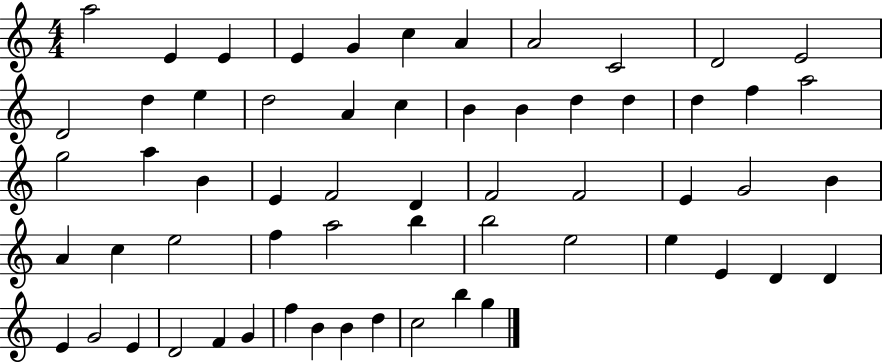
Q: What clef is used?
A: treble